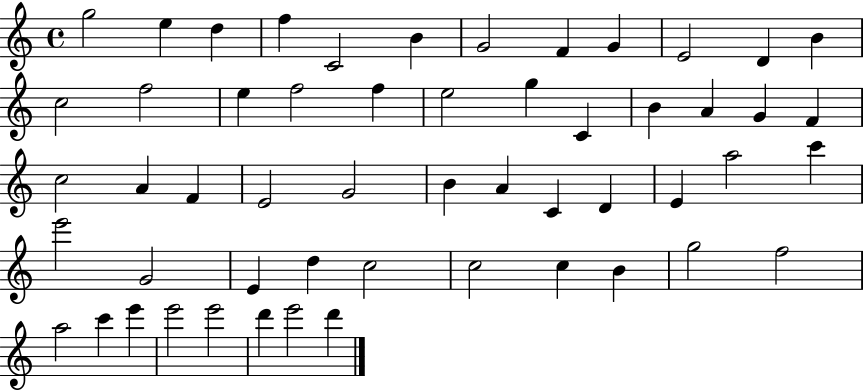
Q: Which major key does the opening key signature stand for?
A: C major